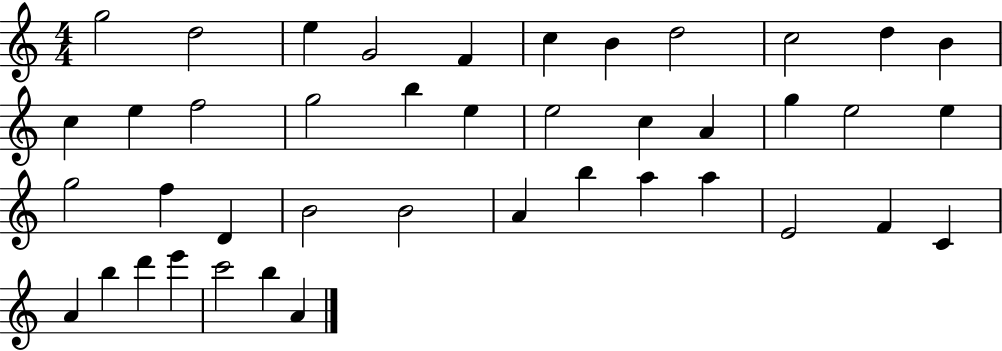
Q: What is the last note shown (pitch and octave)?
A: A4